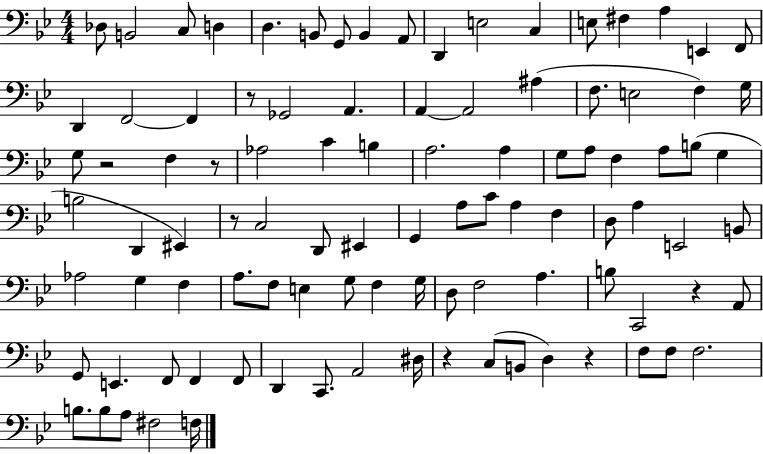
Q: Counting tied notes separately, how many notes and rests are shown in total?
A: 99